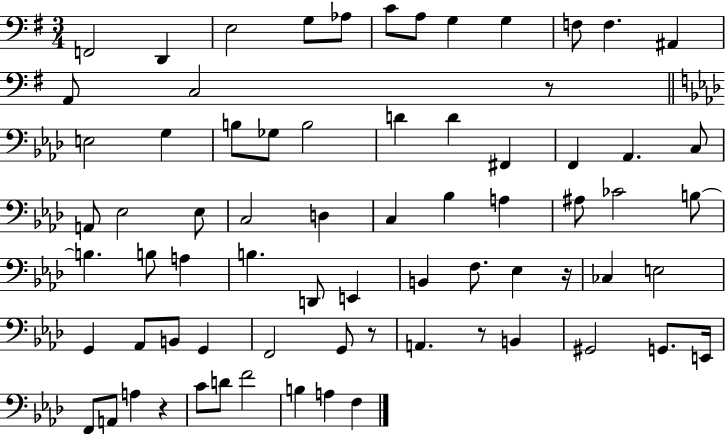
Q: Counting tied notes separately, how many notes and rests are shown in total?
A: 72